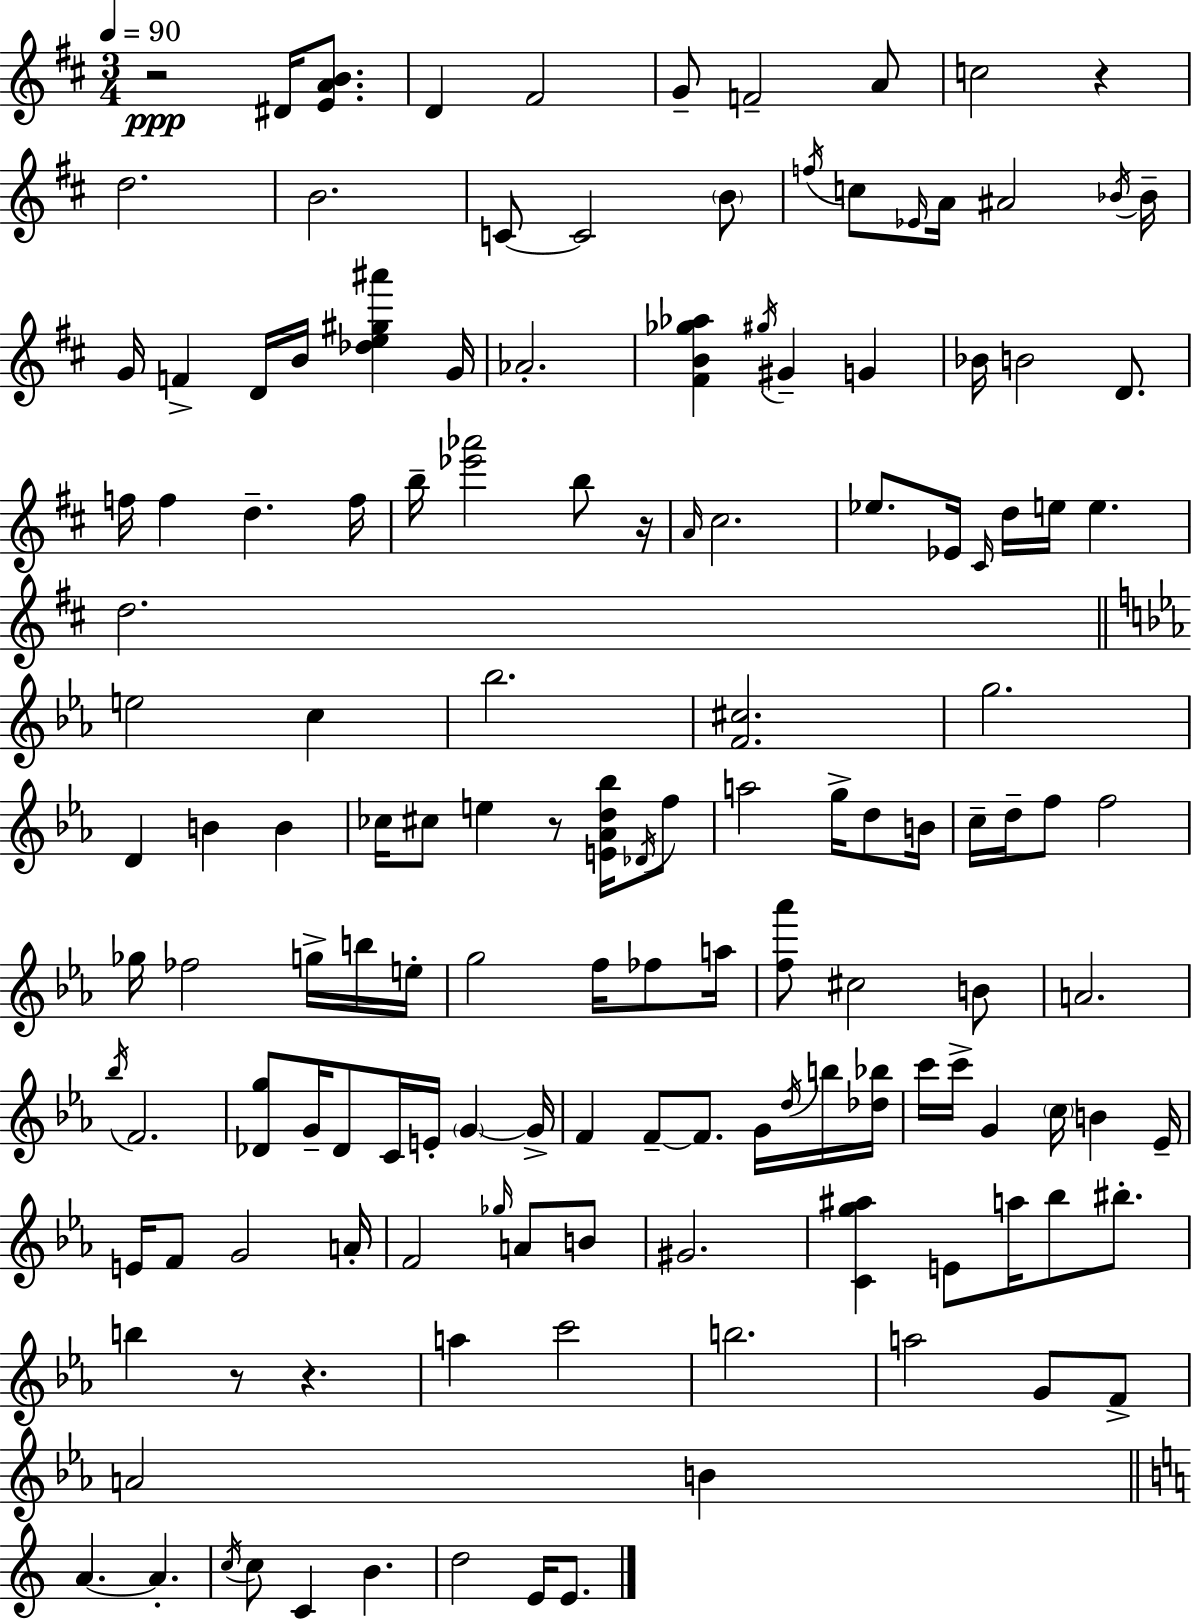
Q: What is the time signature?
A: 3/4